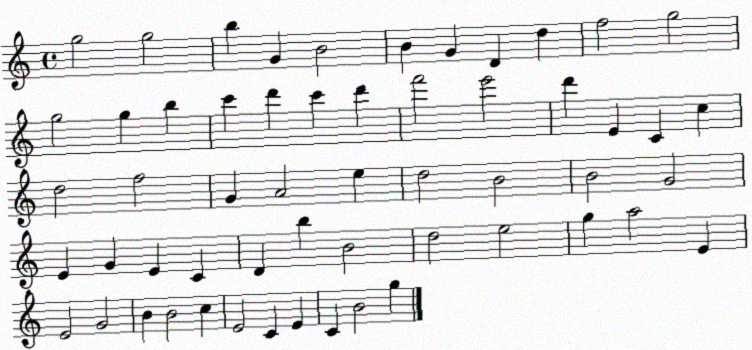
X:1
T:
M:C
L:1/8
K:C
g4 g4 | b2 G2 B4 | B2 G2 D2 d2 | f4 g4 |
g4 g2 b2 | c'2 d'2 c'2 d'2 | f'4 e'4 | d'2 E2 C2 c2 |
d4 f4 | G2 A4 e2 | d4 B4 | B4 G4 |
E2 G2 E2 C2 | D2 b2 B4 | d4 e4 | g2 a4 E2 |
E4 G4 | B2 B4 c2 | E4 C2 E2 | C2 B4 g2 |]